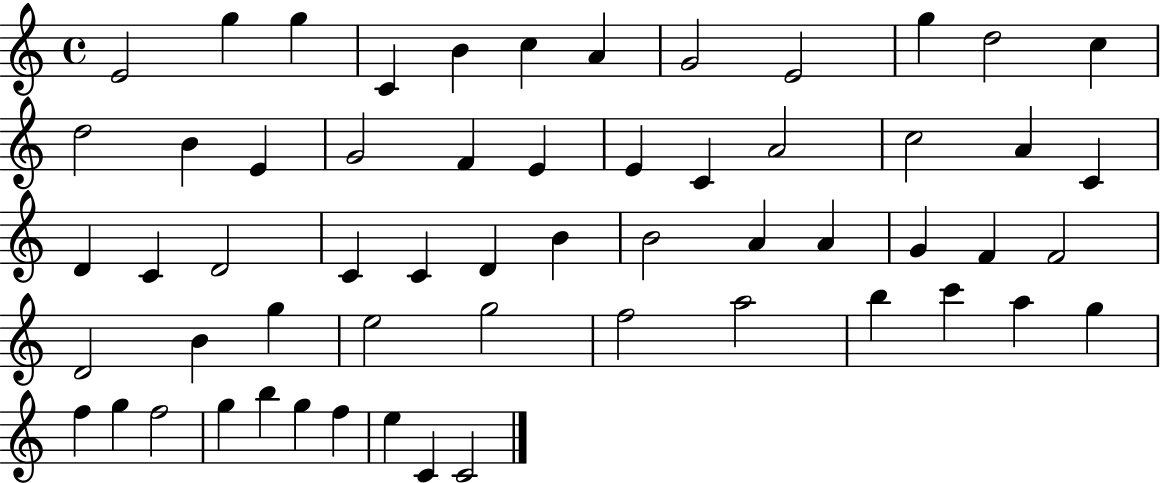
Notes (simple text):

E4/h G5/q G5/q C4/q B4/q C5/q A4/q G4/h E4/h G5/q D5/h C5/q D5/h B4/q E4/q G4/h F4/q E4/q E4/q C4/q A4/h C5/h A4/q C4/q D4/q C4/q D4/h C4/q C4/q D4/q B4/q B4/h A4/q A4/q G4/q F4/q F4/h D4/h B4/q G5/q E5/h G5/h F5/h A5/h B5/q C6/q A5/q G5/q F5/q G5/q F5/h G5/q B5/q G5/q F5/q E5/q C4/q C4/h